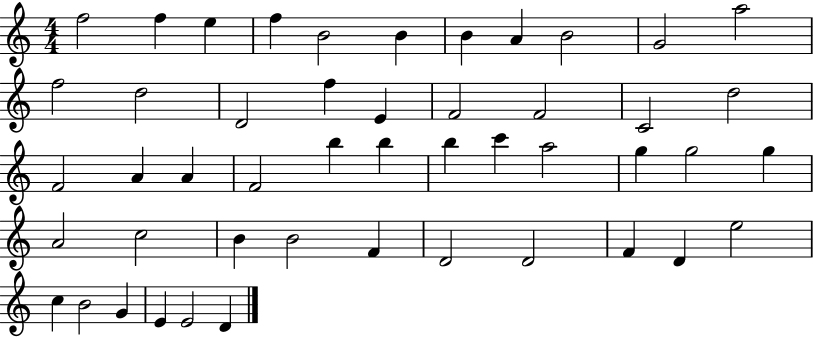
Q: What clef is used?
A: treble